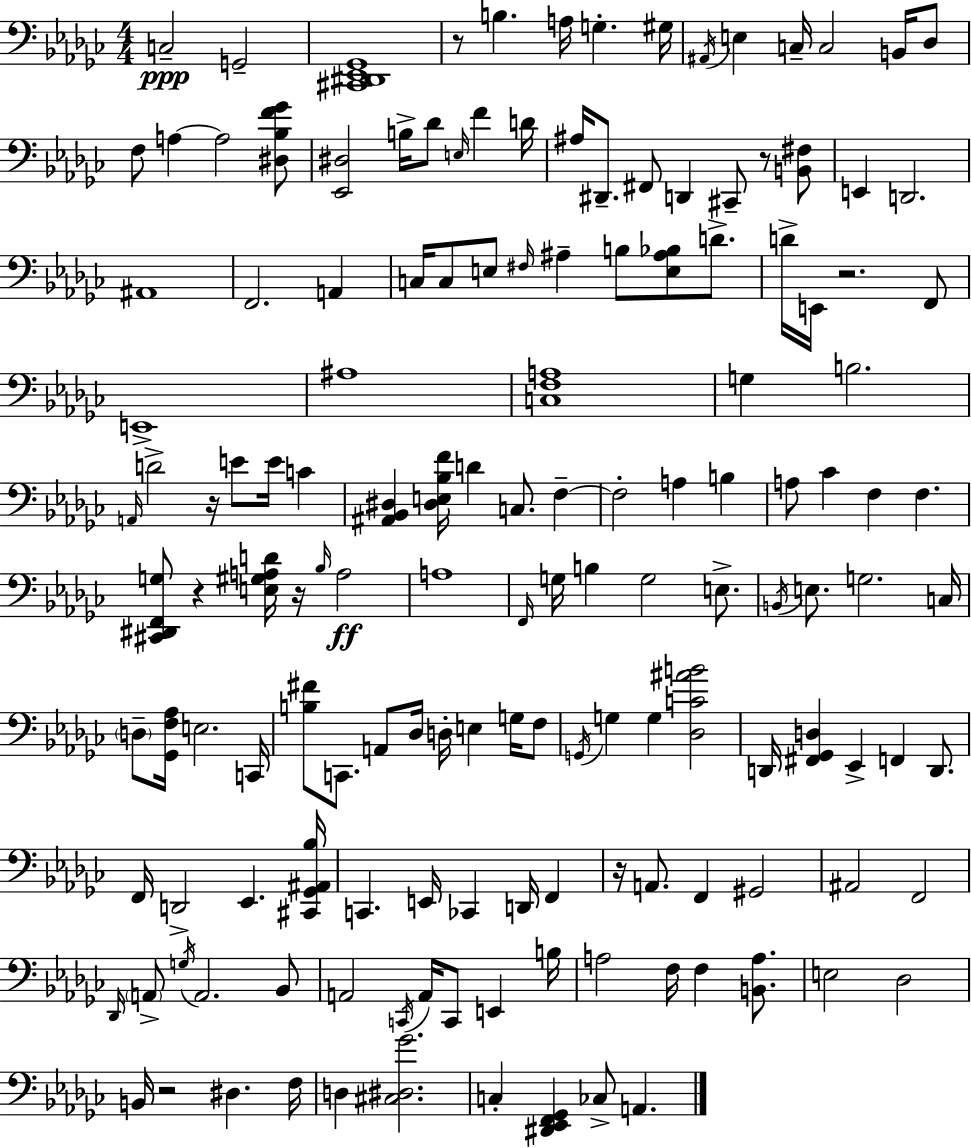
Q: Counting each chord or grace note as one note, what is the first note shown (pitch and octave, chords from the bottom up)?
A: C3